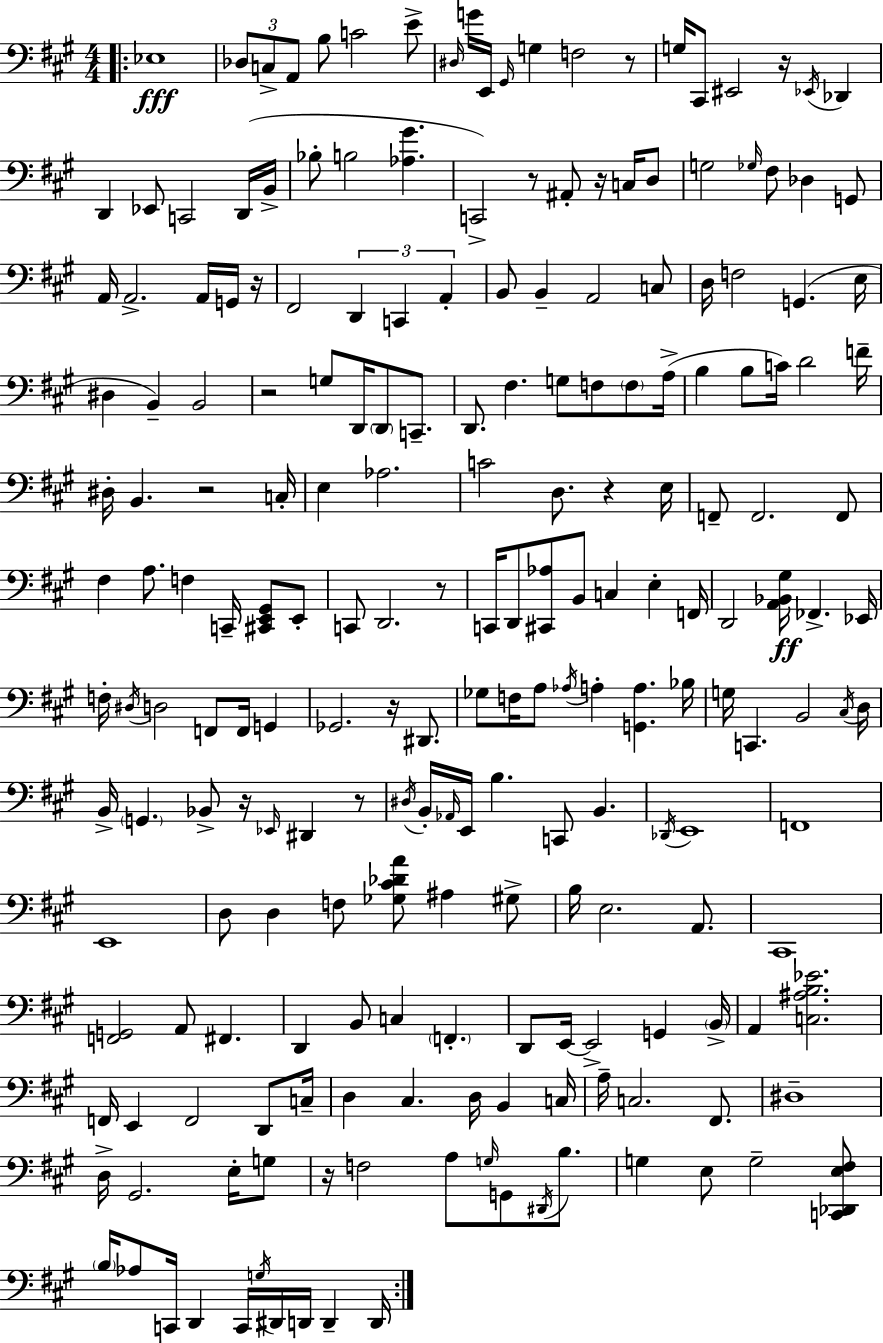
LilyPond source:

{
  \clef bass
  \numericTimeSignature
  \time 4/4
  \key a \major
  \repeat volta 2 { \bar ".|:" ees1\fff | \tuplet 3/2 { des8 c8-> a,8 } b8 c'2 e'8-> | \grace { dis16 } g'16 e,16 \grace { gis,16 } g4 f2 r8 | g16 cis,8 eis,2 r16 \acciaccatura { ees,16 } des,4 | \break d,4 ees,8 c,2 d,16( b,16-> | bes8-. b2 <aes gis'>4. | c,2->) r8 ais,8-. r16 c16 d8 | g2 \grace { ges16 } fis8 des4 g,8 | \break a,16 a,2.-> a,16 g,16 r16 | fis,2 \tuplet 3/2 { d,4 c,4 a,4-. } | b,8 b,4-- a,2 c8 | d16 f2 g,4.( e16 | \break dis4 b,4--) b,2 | r2 g8 d,16 \parenthesize d,8 c,8.-- | d,8. fis4. g8 f8 \parenthesize f8 a16->( | b4 b8 c'16) d'2 f'16-- | \break dis16-. b,4. r2 c16-. | e4 aes2. | c'2 d8. r4 e16 | f,8-- f,2. f,8 | \break fis4 a8. f4 c,16-- <cis, e, gis,>8 e,8-. | c,8 d,2. r8 | c,16 d,8 <cis, aes>8 b,8 c4 e4-. f,16 | d,2 <a, bes, gis>16\ff fes,4.-> ees,16 | \break f16-. \acciaccatura { dis16 } d2 f,8 f,16 g,4 | ges,2. r16 dis,8. | ges8 f16 a8 \acciaccatura { aes16 } a4-. <g, a>4. bes16 | g16 c,4. b,2 \acciaccatura { cis16 } d16 | \break b,16-> \parenthesize g,4. bes,8-> r16 \grace { ees,16 } dis,4 r8 | \acciaccatura { dis16 } b,16-. \grace { aes,16 } e,16 b4. c,8 b,4. | \acciaccatura { des,16 } e,1 | f,1 | \break e,1 | d8 d4 f8 <ges cis' des' a'>8 ais4 gis8-> | b16 e2. a,8. | cis,1 | \break <f, g,>2 a,8 fis,4. | d,4 b,8 c4 \parenthesize f,4.-. | d,8 e,16~ e,2-> g,4 \parenthesize b,16-> | a,4 <c ais b ees'>2. | \break f,16 e,4 f,2 d,8 c16-- | d4 cis4. d16 b,4 c16 | a16-- c2. fis,8. | dis1-- | \break d16-> gis,2. e16-. g8 | r16 f2 a8 \grace { g16 } g,8 \acciaccatura { dis,16 } b8. | g4 e8 g2-- <c, des, e fis>8 | \parenthesize b16 aes8 c,16 d,4 c,16 \acciaccatura { g16 } dis,16 d,16 d,4-- d,16 | \break }
}